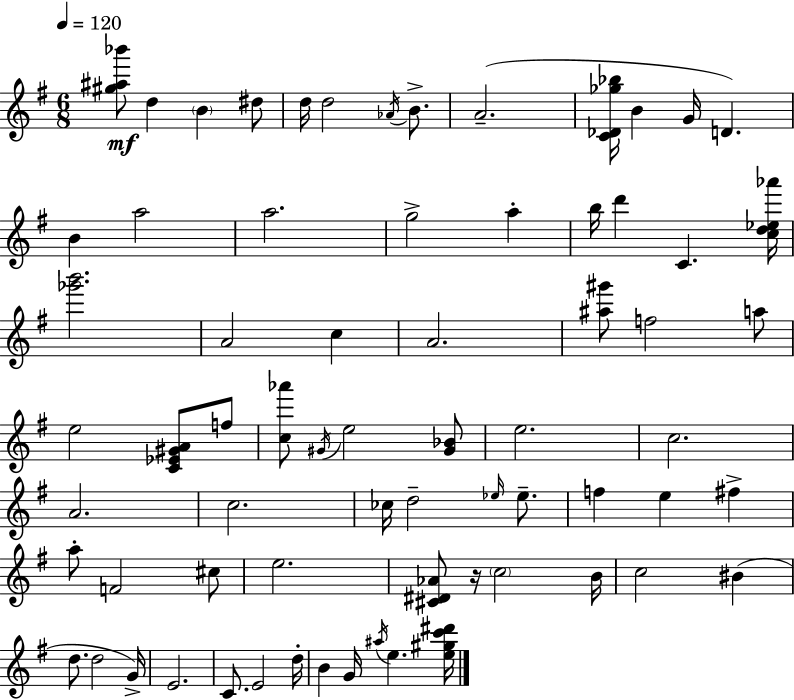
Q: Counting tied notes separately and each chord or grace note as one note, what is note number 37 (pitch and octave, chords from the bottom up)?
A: E5